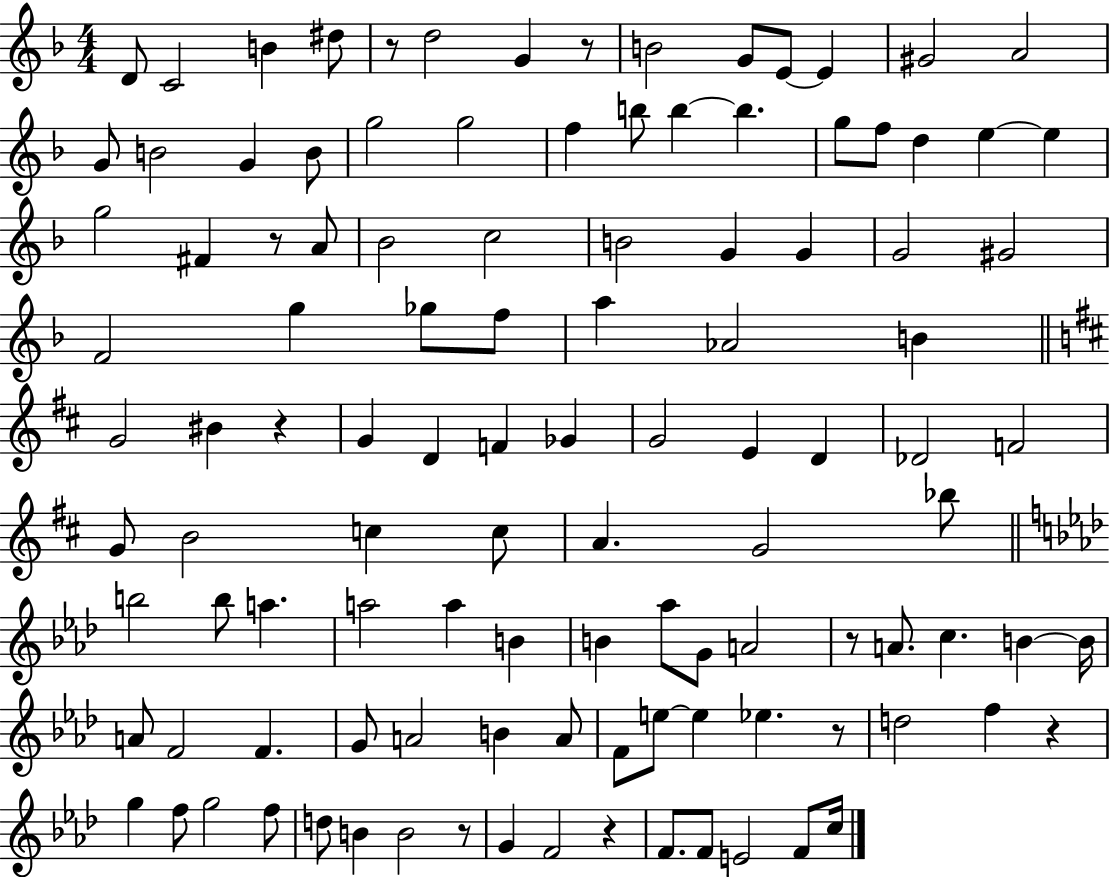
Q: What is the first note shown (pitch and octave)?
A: D4